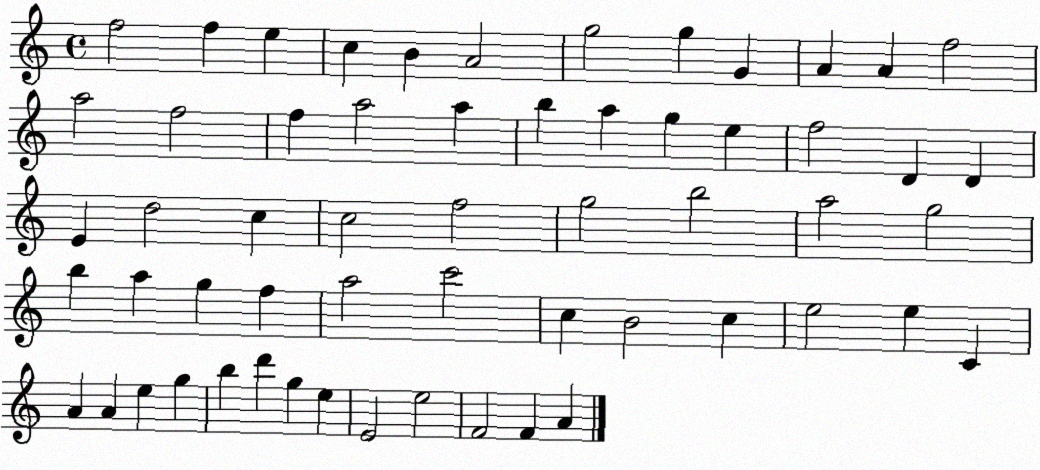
X:1
T:
M:C
L:1/8
K:C
f4 f2 e2 | c2 B2 A4 | g4 g2 G2 | A2 A2 f4 |
a4 f4 | f2 a4 a2 | b2 a2 g2 e2 | f4 D2 D2 |
E2 d4 c2 | c4 f4 | g4 b4 | a4 g4 |
b2 a2 g2 f2 | a4 c'4 | c2 B4 c2 | e4 e2 C2 |
A2 A2 e2 g2 | b2 d'2 g2 e2 | E4 e4 | F4 F2 A2 |]